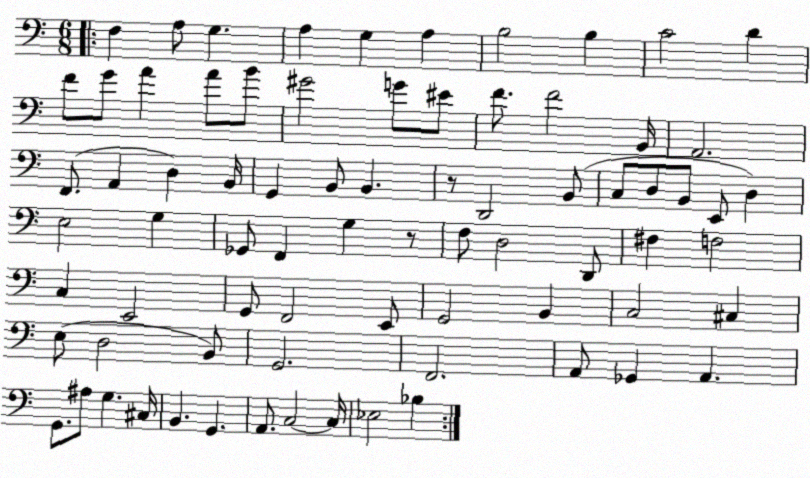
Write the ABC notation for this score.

X:1
T:
M:6/8
L:1/8
K:C clef=bass
|: F,2 A, G,3 | A,2 G,2 A,2 | B,4 B,2 | C4 D2 |
F G A2 A B | ^G4 =G ^E | F3/2 F4 B,,/2 | A,,6 |
(F,,3/2 A,,2 D,2) B,,/2 | G,,2 B,, B,,3 | z D,,4 (B,, | C, D, B,, E,, D,2) |
E,4 G,2 | _G,, F,,2 =G,2 z | F, D,4 D,, | ^F,2 =F,4 |
C,2 E,,4 | G,, F,,4 E,, | G,,4 B,,2 | C,4 ^C,2 |
(E, D,4 B,,) | G,,6 | F,,6 | A,, _G,,2 A,,3 |
G,,3/2 ^A, G,3 ^C,/2 | B,,3 G,,3 | A,,3/2 C,4- C,/2 | _E,4 _B,2 :|